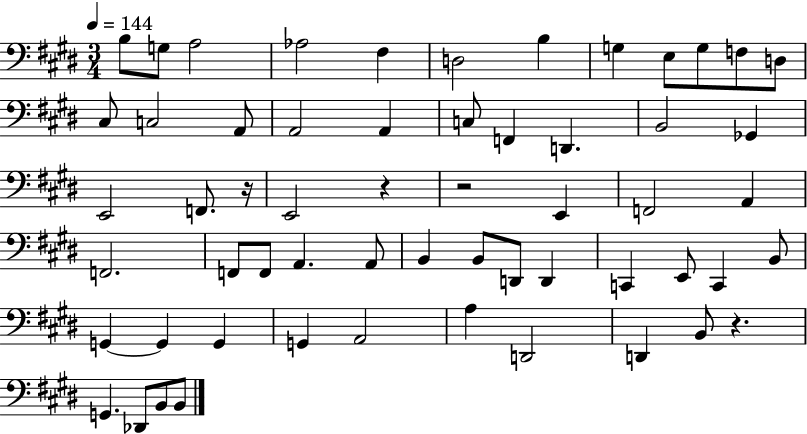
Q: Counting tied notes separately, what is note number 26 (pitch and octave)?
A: E2